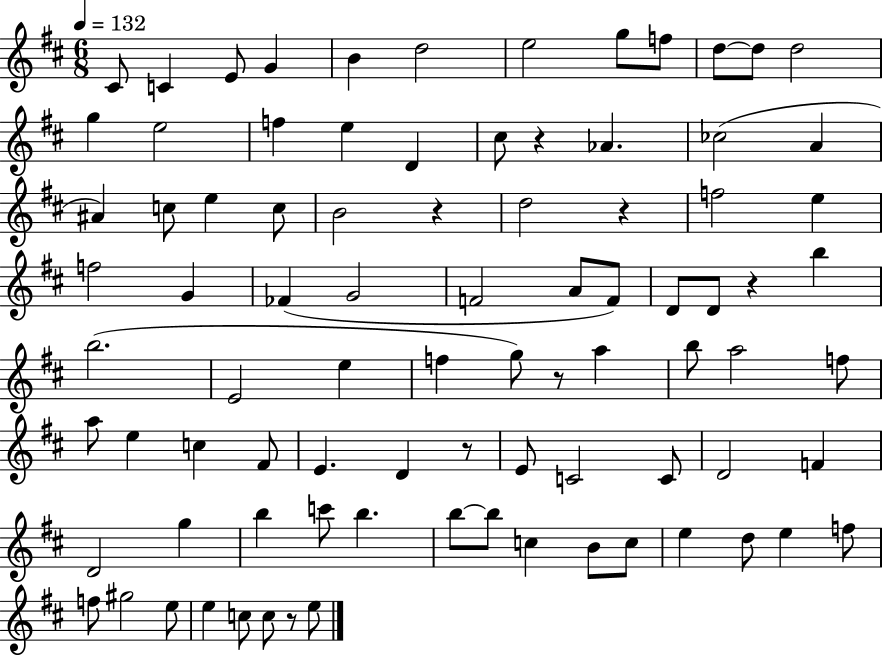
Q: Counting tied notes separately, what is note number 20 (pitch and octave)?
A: Cb5